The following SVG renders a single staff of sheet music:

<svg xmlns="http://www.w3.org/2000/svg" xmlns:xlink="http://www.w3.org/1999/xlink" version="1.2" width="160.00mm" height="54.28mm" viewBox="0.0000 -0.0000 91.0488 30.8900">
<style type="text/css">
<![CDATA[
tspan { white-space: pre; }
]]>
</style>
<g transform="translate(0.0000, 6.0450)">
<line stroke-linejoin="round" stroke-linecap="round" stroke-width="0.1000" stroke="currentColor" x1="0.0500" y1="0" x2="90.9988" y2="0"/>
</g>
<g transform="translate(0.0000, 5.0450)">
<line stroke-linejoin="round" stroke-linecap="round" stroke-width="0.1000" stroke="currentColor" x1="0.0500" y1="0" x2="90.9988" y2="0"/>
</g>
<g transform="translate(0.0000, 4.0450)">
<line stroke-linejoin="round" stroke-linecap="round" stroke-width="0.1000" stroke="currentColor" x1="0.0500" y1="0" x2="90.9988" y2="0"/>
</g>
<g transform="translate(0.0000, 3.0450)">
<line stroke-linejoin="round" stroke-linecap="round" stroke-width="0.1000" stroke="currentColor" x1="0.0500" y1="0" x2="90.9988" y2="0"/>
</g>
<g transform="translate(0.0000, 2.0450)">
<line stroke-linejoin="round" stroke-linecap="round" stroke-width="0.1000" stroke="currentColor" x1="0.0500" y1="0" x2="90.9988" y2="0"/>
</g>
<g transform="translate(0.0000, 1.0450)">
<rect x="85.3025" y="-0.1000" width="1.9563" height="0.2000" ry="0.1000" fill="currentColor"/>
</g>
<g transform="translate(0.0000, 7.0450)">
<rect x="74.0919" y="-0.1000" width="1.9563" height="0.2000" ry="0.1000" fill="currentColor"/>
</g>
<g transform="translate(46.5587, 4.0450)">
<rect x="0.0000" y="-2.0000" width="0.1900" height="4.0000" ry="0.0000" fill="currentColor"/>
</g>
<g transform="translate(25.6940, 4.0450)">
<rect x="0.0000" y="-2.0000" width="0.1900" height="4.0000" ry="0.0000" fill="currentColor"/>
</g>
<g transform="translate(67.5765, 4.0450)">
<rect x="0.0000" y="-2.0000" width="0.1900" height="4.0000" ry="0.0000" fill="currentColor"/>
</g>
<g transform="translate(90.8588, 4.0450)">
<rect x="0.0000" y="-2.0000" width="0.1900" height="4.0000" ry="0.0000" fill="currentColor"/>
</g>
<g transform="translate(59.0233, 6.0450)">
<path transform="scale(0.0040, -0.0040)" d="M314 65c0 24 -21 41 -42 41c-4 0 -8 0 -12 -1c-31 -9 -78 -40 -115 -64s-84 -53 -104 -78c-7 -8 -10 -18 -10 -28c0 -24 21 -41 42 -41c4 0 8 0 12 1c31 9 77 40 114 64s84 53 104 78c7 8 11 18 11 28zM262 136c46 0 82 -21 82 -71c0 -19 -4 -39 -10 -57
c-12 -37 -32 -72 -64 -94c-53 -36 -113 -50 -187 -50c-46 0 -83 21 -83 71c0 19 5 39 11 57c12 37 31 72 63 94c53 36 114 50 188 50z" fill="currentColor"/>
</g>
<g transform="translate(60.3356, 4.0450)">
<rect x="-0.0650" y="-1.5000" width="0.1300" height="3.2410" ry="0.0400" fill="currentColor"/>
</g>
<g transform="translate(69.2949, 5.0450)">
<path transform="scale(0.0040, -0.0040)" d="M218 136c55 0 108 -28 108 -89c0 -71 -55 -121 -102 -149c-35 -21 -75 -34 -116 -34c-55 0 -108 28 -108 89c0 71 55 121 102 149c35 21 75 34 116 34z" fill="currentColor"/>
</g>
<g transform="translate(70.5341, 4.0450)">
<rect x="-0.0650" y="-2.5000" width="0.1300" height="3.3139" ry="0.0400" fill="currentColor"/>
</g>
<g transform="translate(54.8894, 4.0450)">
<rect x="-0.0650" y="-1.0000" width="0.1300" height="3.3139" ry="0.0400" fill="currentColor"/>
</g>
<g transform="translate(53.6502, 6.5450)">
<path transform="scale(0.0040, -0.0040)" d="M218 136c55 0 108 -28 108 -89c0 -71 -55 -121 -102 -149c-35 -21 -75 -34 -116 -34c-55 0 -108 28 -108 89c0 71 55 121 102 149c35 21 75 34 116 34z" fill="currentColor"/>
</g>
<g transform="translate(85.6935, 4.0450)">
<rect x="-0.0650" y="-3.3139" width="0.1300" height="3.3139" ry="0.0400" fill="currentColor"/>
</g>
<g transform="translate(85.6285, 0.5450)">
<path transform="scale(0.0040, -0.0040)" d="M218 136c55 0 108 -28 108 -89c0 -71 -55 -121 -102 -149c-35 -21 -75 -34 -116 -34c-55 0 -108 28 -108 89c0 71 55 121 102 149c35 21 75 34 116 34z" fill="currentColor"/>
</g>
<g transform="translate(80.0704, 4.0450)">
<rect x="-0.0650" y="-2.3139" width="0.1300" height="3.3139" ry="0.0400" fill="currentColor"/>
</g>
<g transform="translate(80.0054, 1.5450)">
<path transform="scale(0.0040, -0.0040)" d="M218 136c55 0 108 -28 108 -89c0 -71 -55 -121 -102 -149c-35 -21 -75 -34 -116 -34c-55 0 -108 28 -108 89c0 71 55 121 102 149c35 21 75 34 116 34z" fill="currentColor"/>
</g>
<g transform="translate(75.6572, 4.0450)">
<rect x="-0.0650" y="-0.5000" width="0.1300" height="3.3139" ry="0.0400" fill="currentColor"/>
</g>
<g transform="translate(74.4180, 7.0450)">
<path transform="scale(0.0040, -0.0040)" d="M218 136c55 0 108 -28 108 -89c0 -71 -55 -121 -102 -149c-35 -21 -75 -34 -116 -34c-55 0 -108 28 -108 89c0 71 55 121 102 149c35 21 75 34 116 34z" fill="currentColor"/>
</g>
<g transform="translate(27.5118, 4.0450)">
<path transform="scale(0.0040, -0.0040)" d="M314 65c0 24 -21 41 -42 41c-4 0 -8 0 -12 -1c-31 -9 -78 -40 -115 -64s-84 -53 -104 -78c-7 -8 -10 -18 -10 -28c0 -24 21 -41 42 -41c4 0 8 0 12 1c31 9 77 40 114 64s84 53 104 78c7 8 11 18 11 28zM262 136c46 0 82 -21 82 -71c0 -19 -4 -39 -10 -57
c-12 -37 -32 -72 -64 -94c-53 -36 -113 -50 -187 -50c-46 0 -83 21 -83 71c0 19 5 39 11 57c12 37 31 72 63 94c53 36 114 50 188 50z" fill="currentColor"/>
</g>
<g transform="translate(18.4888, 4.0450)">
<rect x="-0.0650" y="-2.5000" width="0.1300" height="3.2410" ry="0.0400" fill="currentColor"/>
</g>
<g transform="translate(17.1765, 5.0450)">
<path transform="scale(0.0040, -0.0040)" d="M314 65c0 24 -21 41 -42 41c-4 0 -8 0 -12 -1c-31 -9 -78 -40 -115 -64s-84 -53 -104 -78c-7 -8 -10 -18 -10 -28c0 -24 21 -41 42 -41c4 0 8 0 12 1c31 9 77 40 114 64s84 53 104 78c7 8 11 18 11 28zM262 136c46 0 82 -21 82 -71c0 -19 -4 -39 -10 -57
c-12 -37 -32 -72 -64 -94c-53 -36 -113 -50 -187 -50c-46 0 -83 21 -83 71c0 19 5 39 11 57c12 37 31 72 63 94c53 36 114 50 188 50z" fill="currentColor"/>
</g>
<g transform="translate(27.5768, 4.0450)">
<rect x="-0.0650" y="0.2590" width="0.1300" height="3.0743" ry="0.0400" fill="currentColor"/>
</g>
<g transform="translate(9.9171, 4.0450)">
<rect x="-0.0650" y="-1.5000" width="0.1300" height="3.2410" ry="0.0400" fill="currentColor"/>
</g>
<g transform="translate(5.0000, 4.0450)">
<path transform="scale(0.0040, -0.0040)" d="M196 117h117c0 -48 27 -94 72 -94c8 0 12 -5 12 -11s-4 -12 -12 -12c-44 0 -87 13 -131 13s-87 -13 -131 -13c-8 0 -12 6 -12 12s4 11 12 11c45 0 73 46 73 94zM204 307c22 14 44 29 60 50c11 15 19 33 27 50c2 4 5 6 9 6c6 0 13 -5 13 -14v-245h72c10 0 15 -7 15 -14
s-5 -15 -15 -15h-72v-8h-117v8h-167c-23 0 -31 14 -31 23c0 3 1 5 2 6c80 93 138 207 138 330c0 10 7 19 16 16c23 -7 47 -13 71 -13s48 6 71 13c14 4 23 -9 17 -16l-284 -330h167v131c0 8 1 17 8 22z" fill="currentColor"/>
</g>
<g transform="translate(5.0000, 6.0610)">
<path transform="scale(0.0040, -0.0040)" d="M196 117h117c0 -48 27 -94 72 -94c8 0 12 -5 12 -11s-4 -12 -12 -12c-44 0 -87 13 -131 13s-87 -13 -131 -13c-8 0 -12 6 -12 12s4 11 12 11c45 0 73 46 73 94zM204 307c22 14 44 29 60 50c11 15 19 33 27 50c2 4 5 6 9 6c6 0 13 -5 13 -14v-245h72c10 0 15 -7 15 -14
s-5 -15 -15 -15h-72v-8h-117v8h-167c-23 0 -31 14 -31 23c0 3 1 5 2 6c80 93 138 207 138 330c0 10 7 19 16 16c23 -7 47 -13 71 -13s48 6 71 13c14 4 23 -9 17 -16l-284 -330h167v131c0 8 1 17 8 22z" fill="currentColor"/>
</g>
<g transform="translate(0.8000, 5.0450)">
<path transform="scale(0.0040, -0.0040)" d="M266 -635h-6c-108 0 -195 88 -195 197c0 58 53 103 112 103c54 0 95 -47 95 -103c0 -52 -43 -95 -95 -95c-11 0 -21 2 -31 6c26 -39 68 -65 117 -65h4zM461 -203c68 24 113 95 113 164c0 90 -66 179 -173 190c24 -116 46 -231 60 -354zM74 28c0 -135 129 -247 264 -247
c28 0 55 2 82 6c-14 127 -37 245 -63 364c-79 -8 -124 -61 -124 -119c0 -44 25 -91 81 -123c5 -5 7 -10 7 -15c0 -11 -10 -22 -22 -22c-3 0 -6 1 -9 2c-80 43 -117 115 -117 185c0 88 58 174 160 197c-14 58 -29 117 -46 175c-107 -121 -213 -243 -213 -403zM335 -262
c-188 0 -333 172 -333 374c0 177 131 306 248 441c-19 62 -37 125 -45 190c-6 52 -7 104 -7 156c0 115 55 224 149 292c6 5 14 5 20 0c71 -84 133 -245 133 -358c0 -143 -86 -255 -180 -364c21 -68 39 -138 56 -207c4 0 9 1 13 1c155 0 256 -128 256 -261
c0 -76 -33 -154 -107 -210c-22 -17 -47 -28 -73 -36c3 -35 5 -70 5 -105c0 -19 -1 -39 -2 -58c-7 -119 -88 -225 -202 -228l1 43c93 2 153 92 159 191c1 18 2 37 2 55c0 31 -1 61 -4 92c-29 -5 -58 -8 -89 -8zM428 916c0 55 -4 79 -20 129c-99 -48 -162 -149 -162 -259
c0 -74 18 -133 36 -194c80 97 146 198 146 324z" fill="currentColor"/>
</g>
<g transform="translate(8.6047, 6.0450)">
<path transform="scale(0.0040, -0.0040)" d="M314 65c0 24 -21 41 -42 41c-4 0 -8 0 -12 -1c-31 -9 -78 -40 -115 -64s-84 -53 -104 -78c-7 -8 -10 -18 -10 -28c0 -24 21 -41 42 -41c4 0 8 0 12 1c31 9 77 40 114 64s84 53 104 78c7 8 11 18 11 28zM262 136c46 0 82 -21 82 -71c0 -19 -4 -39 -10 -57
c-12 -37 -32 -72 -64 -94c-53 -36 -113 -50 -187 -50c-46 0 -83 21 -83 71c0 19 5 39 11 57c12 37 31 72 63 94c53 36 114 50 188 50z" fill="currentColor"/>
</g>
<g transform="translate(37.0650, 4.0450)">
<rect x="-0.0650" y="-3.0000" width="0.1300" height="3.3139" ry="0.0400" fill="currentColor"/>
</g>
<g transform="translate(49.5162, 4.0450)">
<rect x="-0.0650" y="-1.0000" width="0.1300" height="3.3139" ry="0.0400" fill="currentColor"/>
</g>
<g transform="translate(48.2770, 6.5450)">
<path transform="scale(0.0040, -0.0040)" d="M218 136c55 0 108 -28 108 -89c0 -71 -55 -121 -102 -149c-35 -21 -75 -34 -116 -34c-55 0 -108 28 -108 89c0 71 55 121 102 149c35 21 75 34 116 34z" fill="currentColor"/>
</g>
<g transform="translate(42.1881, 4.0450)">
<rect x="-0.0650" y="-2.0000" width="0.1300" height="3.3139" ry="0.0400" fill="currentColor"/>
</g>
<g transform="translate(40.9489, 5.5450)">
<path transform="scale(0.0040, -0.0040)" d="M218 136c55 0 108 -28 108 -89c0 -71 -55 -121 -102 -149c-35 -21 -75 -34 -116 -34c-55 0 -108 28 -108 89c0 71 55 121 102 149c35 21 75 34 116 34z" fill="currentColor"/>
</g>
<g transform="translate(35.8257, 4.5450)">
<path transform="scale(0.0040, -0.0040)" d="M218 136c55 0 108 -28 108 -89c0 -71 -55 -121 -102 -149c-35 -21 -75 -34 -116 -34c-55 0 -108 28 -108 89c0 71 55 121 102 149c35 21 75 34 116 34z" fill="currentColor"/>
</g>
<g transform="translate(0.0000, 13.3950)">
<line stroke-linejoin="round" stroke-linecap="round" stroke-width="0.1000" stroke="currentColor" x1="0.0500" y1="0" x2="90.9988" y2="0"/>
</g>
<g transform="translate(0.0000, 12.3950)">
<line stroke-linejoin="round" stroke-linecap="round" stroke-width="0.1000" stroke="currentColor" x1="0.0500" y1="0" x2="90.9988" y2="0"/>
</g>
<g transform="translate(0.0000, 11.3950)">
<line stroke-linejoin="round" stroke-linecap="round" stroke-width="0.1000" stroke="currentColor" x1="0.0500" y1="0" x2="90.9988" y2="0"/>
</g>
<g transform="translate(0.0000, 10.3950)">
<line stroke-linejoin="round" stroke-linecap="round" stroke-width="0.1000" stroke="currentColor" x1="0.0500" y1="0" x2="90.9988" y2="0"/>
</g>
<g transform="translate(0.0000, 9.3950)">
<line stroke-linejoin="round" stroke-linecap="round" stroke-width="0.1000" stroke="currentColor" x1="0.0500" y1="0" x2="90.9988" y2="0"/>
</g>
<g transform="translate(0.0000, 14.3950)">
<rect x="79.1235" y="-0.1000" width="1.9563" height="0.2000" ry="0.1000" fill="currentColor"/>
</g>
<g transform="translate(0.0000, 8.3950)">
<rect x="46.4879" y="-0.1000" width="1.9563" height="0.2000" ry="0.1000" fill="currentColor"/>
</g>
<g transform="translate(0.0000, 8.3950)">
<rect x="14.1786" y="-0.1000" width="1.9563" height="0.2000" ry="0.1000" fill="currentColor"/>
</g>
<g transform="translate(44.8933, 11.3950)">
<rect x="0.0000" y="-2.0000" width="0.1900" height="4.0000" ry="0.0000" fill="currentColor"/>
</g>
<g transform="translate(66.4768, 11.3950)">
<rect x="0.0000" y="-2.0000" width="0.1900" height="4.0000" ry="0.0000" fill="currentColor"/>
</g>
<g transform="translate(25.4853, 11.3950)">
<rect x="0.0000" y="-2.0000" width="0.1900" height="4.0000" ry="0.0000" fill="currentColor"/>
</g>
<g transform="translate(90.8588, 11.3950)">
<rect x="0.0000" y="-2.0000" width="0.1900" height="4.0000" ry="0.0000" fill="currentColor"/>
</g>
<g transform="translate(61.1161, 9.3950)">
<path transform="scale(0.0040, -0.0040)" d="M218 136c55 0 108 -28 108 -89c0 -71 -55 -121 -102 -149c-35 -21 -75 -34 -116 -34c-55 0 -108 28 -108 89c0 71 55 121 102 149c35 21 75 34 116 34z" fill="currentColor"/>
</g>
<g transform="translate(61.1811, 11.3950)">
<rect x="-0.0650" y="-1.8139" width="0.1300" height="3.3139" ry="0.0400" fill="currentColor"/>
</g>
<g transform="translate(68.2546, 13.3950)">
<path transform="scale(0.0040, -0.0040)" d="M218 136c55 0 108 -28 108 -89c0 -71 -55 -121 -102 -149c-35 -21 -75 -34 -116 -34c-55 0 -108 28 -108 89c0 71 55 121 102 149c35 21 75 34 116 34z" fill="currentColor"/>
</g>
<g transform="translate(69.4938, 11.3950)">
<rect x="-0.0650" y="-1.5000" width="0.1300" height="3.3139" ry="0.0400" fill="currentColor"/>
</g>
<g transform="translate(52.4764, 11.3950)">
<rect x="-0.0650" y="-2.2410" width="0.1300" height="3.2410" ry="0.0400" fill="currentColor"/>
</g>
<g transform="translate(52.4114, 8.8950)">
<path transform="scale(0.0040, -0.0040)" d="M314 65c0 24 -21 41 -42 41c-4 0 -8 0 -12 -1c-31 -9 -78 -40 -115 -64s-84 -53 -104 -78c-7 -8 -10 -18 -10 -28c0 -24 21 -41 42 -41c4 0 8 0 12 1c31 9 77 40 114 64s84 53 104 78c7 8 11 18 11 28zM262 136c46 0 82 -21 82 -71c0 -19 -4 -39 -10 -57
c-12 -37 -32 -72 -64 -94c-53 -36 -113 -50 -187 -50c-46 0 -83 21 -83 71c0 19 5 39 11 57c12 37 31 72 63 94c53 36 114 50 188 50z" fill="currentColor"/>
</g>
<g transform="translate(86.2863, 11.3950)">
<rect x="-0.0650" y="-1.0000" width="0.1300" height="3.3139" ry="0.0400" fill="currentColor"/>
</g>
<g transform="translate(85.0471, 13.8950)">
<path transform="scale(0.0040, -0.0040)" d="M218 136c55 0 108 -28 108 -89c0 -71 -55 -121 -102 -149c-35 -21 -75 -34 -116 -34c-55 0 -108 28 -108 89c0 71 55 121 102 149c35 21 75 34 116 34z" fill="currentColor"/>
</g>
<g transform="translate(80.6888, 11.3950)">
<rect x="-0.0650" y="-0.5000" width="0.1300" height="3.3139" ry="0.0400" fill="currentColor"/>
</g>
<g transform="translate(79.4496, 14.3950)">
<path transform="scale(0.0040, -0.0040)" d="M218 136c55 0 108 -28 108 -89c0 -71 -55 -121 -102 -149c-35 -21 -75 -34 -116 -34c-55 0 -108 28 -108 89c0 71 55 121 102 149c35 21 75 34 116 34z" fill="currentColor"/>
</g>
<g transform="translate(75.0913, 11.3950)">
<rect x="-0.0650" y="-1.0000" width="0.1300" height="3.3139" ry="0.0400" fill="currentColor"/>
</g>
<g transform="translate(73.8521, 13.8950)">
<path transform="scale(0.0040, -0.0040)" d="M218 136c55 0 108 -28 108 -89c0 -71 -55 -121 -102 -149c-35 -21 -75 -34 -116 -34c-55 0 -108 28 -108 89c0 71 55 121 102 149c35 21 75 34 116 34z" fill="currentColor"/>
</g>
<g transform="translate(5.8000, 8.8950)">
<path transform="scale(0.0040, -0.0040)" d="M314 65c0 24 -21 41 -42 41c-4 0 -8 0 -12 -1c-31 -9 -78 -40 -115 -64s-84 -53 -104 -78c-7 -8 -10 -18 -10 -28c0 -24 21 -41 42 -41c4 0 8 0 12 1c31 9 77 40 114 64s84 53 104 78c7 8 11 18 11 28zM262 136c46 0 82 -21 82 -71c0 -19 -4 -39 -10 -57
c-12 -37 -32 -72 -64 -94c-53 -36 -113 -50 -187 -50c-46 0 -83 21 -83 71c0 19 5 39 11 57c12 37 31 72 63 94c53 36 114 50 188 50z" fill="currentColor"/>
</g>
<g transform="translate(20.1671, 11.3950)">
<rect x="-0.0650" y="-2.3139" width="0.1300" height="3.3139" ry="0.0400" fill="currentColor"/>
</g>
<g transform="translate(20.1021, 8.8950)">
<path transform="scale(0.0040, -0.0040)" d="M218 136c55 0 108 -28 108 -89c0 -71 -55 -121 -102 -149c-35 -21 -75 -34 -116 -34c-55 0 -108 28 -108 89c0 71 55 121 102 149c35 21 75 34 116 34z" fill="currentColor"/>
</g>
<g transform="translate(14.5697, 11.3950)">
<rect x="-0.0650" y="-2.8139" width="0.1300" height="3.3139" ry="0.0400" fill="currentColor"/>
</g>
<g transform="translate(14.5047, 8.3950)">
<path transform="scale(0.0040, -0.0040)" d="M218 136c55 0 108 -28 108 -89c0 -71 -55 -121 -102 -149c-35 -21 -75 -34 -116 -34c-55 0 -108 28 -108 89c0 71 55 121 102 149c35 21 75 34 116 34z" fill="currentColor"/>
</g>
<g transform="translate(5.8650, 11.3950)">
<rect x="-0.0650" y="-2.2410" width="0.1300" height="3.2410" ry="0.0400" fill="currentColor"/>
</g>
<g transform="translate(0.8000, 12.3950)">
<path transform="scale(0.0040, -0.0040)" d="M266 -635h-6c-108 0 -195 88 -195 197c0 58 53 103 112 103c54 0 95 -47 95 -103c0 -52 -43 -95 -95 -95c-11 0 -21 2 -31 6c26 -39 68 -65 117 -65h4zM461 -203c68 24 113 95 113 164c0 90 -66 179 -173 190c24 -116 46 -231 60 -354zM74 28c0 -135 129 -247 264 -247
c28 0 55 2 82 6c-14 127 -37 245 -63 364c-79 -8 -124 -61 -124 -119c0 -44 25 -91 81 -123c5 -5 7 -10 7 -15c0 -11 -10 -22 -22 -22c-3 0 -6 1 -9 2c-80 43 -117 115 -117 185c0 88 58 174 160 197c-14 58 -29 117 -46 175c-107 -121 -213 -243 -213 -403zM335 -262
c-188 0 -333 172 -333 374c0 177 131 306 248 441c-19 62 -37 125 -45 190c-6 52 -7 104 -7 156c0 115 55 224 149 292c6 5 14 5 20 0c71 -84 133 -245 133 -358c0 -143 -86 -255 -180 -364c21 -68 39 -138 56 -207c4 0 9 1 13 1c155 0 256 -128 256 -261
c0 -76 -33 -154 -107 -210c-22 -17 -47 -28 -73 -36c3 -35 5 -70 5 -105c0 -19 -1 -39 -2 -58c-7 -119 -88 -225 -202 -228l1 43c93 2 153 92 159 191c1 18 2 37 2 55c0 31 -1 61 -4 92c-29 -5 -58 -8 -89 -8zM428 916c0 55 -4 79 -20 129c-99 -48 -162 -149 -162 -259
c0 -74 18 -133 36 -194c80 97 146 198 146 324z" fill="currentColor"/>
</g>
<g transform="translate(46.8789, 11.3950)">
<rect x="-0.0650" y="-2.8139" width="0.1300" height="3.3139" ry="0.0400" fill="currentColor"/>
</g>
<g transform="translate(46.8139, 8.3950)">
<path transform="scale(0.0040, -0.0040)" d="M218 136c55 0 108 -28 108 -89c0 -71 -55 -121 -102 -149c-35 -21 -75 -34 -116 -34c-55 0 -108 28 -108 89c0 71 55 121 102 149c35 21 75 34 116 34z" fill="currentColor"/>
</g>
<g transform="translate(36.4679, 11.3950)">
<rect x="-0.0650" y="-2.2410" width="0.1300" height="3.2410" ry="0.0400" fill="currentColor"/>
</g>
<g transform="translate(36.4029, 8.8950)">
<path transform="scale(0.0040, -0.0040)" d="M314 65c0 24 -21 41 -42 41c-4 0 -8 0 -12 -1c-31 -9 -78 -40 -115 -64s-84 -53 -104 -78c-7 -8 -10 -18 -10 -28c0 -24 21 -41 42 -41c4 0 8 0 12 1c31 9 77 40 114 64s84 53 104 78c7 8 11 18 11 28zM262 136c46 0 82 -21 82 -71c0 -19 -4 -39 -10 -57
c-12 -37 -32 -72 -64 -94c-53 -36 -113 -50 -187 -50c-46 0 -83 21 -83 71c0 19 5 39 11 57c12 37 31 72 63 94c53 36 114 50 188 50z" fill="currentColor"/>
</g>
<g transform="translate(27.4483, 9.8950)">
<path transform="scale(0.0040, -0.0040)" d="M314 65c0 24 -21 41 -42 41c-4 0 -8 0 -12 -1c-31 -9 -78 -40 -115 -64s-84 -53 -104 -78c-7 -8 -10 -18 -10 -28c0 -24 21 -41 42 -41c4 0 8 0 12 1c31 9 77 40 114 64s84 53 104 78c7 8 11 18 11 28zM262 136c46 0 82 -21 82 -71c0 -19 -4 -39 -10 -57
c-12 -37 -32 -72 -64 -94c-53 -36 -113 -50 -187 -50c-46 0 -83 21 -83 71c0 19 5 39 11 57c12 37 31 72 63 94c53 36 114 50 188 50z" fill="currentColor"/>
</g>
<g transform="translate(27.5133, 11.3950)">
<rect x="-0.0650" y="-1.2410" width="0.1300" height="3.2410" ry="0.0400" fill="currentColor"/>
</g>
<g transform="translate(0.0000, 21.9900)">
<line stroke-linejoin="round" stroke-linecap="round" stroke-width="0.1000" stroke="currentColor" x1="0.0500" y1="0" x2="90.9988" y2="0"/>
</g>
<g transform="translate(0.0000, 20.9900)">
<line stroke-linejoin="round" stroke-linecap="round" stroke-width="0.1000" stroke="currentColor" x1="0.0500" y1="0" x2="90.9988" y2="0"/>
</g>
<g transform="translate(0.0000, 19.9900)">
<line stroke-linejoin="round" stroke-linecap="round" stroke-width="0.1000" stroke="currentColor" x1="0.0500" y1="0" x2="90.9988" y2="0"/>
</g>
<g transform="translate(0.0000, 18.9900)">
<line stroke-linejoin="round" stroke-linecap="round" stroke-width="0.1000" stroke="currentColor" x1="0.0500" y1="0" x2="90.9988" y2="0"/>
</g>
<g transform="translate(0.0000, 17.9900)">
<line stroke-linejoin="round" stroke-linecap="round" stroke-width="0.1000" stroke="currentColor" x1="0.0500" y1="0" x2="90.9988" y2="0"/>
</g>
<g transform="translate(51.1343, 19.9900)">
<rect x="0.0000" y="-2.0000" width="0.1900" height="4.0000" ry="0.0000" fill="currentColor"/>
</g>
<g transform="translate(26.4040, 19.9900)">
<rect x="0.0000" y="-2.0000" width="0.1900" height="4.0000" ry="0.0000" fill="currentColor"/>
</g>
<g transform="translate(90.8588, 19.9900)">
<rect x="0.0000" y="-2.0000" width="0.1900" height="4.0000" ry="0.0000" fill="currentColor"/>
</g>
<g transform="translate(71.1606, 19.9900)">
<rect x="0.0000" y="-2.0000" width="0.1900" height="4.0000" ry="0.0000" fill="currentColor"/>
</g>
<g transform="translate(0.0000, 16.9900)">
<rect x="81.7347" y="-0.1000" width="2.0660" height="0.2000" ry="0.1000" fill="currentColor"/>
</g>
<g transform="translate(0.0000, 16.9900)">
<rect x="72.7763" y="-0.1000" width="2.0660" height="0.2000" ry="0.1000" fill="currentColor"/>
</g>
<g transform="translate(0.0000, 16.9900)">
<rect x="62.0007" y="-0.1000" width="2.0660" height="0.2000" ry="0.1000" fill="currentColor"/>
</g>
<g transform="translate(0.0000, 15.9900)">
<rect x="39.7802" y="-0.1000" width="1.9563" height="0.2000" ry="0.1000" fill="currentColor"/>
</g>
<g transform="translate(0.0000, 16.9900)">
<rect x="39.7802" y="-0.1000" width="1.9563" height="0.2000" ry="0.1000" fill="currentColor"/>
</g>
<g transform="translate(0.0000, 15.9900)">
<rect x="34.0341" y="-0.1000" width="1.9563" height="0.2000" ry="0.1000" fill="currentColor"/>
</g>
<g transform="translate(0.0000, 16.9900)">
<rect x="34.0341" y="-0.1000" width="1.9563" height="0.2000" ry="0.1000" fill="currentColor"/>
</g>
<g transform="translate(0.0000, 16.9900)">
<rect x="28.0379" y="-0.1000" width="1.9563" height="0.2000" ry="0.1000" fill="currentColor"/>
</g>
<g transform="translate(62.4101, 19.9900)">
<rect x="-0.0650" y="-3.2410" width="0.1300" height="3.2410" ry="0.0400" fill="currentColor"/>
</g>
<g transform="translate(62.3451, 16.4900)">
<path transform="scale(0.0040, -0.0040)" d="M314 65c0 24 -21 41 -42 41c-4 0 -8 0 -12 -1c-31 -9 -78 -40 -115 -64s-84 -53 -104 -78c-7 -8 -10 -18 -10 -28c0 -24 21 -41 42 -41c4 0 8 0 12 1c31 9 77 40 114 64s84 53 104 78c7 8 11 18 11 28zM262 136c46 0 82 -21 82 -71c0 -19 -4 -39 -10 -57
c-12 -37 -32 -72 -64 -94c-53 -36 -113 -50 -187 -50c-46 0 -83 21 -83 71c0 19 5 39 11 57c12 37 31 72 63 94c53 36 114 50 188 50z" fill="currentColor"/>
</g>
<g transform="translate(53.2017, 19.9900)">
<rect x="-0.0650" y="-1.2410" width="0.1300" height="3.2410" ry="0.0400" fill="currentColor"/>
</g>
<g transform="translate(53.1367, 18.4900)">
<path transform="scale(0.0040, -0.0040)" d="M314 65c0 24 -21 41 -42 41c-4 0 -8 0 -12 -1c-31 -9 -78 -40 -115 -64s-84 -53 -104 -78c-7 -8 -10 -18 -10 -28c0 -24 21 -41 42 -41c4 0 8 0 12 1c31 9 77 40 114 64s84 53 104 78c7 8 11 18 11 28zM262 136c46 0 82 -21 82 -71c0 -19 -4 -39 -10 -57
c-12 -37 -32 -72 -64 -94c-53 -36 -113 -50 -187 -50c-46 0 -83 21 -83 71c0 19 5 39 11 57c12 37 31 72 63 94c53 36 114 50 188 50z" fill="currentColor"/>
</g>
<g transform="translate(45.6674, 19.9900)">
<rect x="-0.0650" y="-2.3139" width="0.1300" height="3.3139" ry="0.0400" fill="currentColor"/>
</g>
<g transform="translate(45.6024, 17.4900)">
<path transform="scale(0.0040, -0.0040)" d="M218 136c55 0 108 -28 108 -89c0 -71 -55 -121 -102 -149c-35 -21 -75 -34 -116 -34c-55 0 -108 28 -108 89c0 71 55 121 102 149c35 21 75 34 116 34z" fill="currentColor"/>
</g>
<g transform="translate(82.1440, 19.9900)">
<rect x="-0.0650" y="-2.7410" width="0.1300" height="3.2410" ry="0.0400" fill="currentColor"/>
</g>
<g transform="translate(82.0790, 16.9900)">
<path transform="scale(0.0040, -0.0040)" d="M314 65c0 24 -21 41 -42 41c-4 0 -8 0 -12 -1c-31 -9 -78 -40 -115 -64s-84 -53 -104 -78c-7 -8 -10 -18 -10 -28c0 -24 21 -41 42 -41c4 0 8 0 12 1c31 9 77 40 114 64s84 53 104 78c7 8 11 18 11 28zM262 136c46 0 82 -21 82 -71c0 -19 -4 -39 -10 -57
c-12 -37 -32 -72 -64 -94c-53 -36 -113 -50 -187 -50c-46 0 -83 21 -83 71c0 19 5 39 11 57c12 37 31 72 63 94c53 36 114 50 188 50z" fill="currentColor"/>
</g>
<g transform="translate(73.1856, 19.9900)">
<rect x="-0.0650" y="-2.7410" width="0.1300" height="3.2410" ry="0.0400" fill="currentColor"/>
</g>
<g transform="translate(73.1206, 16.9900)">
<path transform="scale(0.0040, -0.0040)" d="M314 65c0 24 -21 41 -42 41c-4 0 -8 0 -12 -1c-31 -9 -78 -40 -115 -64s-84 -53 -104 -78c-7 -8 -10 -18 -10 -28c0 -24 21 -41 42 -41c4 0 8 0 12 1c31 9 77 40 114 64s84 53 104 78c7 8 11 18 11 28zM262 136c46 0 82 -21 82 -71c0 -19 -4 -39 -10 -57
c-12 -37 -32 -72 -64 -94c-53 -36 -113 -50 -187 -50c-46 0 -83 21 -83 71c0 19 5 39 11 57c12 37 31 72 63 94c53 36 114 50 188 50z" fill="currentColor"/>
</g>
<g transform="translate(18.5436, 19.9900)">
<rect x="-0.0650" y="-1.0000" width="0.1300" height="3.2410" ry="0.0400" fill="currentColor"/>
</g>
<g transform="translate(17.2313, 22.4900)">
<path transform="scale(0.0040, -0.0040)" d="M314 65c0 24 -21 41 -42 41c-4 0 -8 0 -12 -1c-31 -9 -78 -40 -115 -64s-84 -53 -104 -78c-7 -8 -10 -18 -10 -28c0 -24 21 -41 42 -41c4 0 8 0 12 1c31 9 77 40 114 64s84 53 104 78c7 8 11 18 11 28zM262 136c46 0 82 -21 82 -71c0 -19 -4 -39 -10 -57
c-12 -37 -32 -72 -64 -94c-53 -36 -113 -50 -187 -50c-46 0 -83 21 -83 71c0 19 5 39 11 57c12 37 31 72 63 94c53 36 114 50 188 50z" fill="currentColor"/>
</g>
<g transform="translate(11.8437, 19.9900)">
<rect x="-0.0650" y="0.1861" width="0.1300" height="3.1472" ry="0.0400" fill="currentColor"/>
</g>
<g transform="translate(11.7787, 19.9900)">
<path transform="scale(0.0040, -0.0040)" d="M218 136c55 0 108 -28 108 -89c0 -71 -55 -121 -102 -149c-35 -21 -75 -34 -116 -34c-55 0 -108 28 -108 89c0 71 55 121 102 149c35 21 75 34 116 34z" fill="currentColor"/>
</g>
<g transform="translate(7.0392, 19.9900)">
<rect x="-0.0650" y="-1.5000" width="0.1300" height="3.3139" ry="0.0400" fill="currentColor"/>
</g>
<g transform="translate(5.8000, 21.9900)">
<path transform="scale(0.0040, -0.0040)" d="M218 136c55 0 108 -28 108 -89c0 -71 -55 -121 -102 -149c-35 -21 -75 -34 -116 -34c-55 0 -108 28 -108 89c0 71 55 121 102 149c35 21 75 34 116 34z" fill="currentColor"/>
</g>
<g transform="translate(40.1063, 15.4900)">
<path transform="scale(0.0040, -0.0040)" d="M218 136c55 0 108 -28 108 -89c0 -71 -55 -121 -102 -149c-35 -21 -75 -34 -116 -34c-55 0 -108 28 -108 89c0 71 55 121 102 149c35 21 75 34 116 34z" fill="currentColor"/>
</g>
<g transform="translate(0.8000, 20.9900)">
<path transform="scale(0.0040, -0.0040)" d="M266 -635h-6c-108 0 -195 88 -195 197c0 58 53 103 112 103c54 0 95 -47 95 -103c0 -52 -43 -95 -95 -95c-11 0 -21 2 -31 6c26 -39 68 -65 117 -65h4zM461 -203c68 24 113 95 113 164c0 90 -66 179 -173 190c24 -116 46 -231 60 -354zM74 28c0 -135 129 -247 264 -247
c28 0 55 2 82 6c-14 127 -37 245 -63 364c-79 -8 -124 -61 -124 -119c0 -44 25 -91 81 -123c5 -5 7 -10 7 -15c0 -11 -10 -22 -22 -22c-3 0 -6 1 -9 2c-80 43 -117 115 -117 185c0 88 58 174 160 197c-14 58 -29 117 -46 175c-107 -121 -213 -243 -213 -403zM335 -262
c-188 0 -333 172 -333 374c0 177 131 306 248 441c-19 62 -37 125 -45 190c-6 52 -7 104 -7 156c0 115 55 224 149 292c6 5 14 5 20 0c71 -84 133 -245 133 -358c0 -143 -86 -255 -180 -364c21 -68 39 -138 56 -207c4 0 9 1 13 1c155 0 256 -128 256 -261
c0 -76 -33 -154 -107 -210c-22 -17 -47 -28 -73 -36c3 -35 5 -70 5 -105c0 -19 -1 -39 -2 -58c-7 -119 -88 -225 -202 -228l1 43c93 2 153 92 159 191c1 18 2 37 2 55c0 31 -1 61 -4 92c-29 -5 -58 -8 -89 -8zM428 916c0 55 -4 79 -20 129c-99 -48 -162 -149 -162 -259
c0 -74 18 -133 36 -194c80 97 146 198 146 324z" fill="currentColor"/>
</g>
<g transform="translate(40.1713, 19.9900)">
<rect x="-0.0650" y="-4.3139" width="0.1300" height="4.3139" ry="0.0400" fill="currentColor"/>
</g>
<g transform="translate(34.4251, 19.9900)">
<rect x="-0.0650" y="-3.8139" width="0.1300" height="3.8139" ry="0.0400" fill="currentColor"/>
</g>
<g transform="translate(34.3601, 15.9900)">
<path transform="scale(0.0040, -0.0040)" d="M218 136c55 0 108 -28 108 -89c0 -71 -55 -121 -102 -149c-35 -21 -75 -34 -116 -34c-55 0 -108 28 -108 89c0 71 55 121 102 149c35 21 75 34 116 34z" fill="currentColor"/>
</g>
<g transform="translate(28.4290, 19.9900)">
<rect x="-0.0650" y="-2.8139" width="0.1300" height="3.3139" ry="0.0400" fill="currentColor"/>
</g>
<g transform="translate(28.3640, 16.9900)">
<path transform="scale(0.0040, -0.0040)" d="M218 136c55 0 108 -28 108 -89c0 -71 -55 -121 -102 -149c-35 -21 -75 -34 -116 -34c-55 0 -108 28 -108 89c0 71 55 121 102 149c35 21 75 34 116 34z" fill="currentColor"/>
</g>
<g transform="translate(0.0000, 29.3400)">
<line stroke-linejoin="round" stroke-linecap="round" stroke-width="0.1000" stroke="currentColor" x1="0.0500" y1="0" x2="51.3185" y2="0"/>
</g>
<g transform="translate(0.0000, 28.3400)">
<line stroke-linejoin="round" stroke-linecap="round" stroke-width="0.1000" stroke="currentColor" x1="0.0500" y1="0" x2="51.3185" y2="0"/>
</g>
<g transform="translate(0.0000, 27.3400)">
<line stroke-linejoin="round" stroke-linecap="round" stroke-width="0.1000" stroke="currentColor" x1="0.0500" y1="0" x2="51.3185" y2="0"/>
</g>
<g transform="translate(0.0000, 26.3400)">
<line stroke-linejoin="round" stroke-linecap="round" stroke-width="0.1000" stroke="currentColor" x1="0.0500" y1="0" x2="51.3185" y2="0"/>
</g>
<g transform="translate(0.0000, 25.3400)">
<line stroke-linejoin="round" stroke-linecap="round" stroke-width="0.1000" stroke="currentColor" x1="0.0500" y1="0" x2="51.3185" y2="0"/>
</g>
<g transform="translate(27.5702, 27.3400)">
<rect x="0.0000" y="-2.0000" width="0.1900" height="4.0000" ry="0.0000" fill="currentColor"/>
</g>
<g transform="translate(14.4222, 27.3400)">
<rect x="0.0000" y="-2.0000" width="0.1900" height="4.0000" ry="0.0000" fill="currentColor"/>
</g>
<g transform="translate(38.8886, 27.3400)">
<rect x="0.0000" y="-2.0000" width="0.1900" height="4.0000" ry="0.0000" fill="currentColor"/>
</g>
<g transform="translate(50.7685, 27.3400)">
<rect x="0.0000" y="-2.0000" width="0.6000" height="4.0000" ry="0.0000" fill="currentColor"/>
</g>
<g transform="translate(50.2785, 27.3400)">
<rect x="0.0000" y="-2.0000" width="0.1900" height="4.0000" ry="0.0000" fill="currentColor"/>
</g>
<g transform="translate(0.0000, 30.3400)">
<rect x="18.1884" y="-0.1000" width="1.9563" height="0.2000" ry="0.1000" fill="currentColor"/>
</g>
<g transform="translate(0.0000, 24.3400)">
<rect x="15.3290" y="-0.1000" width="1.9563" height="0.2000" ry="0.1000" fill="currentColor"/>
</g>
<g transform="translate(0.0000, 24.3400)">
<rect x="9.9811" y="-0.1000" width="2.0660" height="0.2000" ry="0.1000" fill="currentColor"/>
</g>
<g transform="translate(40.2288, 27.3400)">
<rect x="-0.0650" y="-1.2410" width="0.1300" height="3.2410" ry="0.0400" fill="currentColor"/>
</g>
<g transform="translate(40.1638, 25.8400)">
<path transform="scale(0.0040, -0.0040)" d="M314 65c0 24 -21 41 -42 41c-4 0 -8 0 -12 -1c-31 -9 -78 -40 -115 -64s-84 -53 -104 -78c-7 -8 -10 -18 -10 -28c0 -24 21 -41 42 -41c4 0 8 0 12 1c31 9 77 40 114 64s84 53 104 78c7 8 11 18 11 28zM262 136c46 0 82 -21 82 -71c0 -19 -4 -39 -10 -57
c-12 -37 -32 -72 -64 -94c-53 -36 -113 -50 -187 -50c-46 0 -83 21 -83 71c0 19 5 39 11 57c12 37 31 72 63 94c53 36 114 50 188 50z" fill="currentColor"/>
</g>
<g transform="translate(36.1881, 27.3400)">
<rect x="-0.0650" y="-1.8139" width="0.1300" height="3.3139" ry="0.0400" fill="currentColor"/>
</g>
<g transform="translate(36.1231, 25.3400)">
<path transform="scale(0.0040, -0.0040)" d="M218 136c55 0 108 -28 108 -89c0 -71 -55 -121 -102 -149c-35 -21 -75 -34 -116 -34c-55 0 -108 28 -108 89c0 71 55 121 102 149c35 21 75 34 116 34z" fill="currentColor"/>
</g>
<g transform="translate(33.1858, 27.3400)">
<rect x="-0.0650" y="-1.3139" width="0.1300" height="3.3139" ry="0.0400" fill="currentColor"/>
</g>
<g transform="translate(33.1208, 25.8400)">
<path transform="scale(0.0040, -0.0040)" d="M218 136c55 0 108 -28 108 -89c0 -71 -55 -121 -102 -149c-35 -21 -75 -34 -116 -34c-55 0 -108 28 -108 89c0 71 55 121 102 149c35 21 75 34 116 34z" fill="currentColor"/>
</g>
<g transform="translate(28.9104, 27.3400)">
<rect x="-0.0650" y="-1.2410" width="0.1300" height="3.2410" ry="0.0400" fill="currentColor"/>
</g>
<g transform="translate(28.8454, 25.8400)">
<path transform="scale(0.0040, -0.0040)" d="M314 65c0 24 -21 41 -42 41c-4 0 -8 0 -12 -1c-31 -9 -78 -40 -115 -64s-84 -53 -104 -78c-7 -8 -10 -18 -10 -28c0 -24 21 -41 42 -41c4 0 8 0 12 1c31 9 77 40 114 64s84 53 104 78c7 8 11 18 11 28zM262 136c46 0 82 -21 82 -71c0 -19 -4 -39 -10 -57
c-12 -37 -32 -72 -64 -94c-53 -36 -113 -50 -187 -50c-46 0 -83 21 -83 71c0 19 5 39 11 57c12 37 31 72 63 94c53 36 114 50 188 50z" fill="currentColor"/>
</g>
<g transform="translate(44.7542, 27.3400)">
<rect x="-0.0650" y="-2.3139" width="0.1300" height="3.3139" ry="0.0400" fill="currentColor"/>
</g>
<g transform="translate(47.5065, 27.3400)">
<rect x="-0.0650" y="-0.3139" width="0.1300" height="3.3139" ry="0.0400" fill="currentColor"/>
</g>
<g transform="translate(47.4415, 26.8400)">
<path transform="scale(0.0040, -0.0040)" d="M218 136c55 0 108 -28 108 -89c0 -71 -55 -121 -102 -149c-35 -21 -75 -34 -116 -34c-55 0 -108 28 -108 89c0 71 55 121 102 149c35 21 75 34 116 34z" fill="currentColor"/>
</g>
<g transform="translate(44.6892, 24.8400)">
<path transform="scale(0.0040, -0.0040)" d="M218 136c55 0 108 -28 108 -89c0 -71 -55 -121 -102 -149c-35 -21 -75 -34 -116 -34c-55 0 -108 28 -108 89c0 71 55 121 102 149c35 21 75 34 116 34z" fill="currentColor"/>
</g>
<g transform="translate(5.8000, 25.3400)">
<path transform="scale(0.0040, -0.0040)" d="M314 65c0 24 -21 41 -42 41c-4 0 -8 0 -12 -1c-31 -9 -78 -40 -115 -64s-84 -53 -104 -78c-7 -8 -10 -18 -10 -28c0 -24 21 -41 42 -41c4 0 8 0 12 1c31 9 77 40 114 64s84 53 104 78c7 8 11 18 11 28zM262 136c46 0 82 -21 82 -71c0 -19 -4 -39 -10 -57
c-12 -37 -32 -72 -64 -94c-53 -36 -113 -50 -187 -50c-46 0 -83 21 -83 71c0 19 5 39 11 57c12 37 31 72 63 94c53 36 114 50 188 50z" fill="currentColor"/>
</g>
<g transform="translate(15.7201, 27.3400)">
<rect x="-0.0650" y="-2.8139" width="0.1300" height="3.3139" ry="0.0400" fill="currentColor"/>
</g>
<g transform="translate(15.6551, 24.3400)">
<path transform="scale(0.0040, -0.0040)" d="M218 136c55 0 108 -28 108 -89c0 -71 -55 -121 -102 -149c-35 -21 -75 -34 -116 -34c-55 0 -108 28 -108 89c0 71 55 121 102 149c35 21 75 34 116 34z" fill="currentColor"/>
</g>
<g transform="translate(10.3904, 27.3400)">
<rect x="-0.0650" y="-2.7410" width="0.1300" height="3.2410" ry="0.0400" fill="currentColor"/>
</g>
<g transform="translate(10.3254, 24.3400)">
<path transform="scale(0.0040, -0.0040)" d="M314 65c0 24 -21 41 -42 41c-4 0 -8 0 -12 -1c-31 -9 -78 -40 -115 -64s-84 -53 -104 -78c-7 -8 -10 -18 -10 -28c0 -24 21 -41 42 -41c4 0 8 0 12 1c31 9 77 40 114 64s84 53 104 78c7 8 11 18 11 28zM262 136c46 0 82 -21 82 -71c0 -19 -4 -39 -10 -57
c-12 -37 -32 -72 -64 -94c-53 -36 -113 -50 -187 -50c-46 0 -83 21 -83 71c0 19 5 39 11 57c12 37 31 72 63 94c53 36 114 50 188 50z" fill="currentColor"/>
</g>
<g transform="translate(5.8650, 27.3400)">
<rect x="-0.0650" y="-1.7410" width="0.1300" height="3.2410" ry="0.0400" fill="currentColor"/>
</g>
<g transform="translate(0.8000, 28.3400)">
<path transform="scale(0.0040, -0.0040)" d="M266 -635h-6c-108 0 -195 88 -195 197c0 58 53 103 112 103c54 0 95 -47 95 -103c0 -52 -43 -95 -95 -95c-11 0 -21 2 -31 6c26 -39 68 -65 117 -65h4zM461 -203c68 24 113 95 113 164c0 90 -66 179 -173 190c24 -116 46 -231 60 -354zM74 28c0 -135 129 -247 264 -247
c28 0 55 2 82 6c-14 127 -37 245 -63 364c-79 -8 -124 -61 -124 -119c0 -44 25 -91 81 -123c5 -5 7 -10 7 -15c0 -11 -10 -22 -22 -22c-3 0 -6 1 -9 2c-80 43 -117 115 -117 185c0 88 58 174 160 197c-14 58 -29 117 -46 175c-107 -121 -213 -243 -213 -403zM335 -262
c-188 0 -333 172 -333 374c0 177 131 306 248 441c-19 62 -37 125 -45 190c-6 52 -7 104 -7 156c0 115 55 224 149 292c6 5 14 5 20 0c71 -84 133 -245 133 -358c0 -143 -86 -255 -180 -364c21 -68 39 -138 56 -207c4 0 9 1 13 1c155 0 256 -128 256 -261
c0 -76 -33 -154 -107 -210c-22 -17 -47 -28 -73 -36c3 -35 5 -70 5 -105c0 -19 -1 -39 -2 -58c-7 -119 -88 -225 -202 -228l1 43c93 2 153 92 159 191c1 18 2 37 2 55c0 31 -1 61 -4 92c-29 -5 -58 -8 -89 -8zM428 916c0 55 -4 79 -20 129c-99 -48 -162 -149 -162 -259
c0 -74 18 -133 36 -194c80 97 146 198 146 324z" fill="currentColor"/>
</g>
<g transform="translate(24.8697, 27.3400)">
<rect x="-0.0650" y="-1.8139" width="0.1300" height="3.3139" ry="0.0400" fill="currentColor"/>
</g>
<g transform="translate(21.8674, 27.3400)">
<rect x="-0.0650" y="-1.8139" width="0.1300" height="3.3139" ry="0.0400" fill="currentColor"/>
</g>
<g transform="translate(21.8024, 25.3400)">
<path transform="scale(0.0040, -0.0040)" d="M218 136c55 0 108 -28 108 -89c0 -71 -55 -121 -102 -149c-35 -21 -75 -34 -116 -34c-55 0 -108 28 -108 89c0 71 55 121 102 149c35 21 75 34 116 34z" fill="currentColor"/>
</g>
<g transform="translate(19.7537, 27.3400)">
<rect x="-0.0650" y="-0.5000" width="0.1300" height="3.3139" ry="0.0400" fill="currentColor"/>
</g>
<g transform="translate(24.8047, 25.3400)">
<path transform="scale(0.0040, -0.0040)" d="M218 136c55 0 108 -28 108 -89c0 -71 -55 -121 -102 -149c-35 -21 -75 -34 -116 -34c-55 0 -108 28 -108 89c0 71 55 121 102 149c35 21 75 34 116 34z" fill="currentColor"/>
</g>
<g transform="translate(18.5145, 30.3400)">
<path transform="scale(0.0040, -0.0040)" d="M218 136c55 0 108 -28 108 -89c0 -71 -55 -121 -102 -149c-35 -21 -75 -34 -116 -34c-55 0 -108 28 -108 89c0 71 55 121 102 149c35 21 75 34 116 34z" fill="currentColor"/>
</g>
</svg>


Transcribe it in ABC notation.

X:1
T:
M:4/4
L:1/8
K:C
E4 G4 | B4 A2 F2 | D2 D2 E4 | G2 C2 g2 b2 |
g4 a2 g2 | e4 g4 | a2 g4 f2 | E2 D2 C2 D2 |
E2 B2 D4 | a2 c'2 d'2 g2 | e4 b4 | a4 a4 |
f4 a4 | a2 C2 f2 f2 | e4 e2 f2 | e4 g2 c2 |]